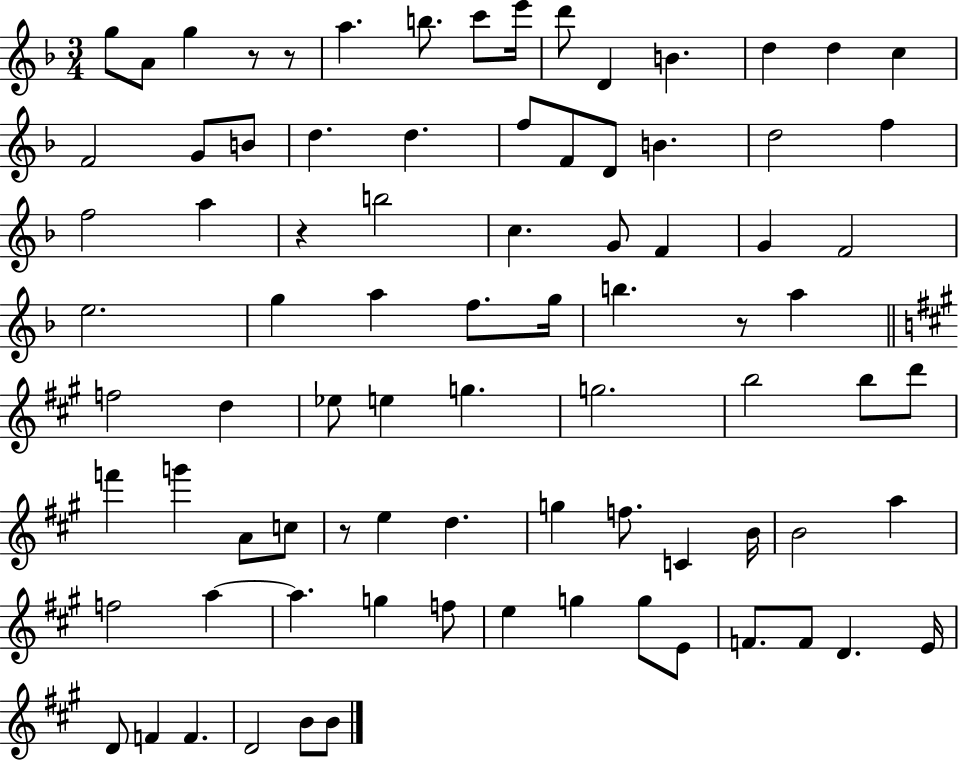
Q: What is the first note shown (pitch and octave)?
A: G5